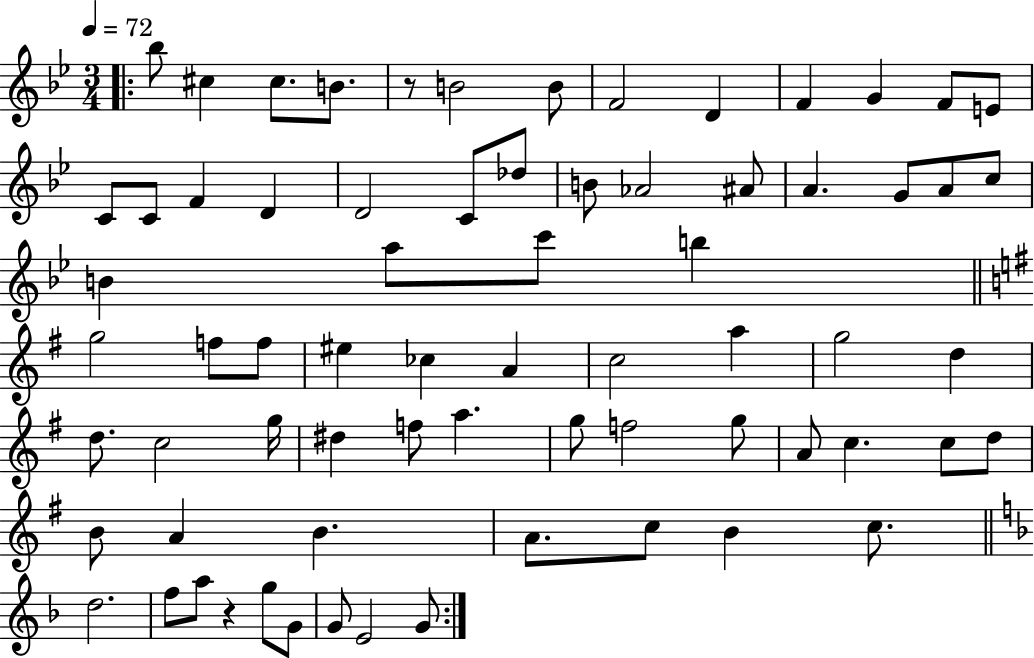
{
  \clef treble
  \numericTimeSignature
  \time 3/4
  \key bes \major
  \tempo 4 = 72
  \repeat volta 2 { \bar ".|:" bes''8 cis''4 cis''8. b'8. | r8 b'2 b'8 | f'2 d'4 | f'4 g'4 f'8 e'8 | \break c'8 c'8 f'4 d'4 | d'2 c'8 des''8 | b'8 aes'2 ais'8 | a'4. g'8 a'8 c''8 | \break b'4 a''8 c'''8 b''4 | \bar "||" \break \key e \minor g''2 f''8 f''8 | eis''4 ces''4 a'4 | c''2 a''4 | g''2 d''4 | \break d''8. c''2 g''16 | dis''4 f''8 a''4. | g''8 f''2 g''8 | a'8 c''4. c''8 d''8 | \break b'8 a'4 b'4. | a'8. c''8 b'4 c''8. | \bar "||" \break \key d \minor d''2. | f''8 a''8 r4 g''8 g'8 | g'8 e'2 g'8 | }
}